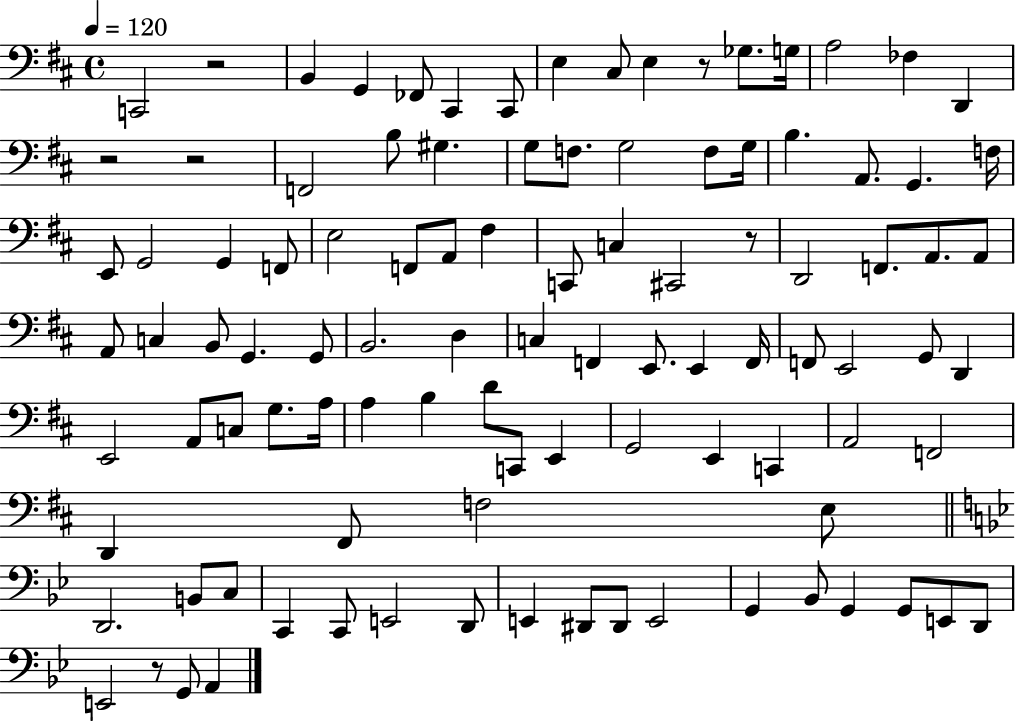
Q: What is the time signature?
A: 4/4